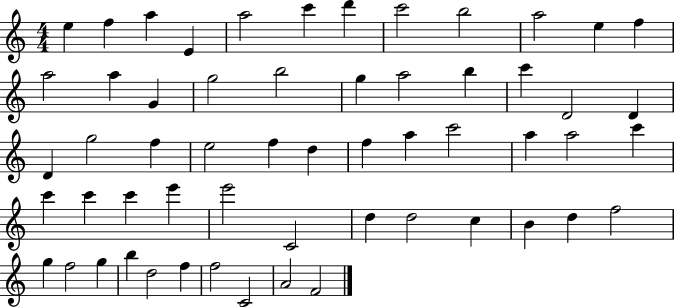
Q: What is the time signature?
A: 4/4